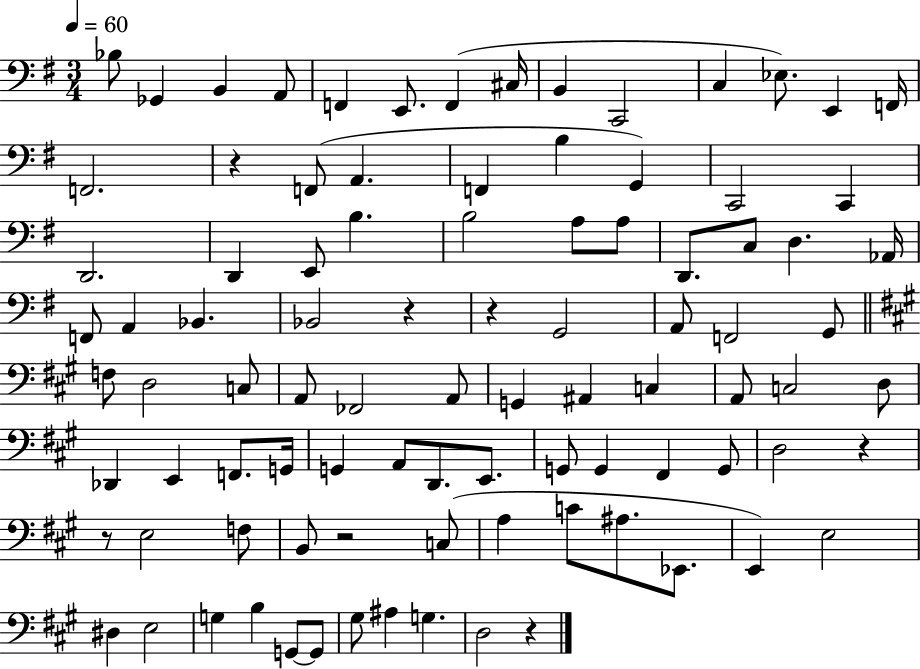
Bb3/e Gb2/q B2/q A2/e F2/q E2/e. F2/q C#3/s B2/q C2/h C3/q Eb3/e. E2/q F2/s F2/h. R/q F2/e A2/q. F2/q B3/q G2/q C2/h C2/q D2/h. D2/q E2/e B3/q. B3/h A3/e A3/e D2/e. C3/e D3/q. Ab2/s F2/e A2/q Bb2/q. Bb2/h R/q R/q G2/h A2/e F2/h G2/e F3/e D3/h C3/e A2/e Fb2/h A2/e G2/q A#2/q C3/q A2/e C3/h D3/e Db2/q E2/q F2/e. G2/s G2/q A2/e D2/e. E2/e. G2/e G2/q F#2/q G2/e D3/h R/q R/e E3/h F3/e B2/e R/h C3/e A3/q C4/e A#3/e. Eb2/e. E2/q E3/h D#3/q E3/h G3/q B3/q G2/e G2/e G#3/e A#3/q G3/q. D3/h R/q